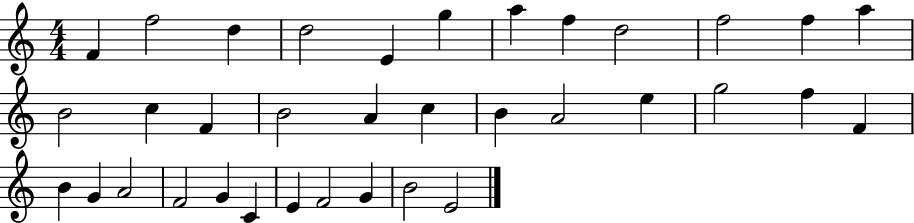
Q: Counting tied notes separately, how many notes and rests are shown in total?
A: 35